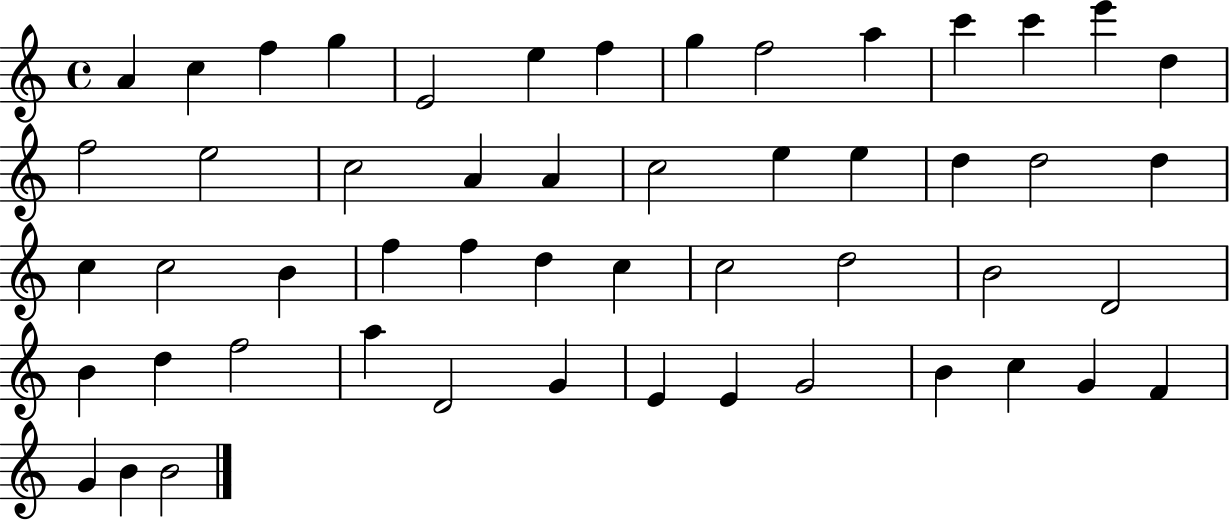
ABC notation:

X:1
T:
M:C
L:1/8
K:C
A2 c2 f2 g2 | E4 e2 f2 | g2 f4 a2 | c'2 c'2 e'2 d2 |
f4 e4 | c4 A2 A2 | c4 e2 e2 | d2 d4 d2 |
c2 c4 B2 | f2 f2 d2 c2 | c4 d4 | B4 D4 |
B2 d2 f4 | a2 D4 G2 | E2 E2 G4 | B2 c2 G2 F2 |
G2 B2 B4 |]